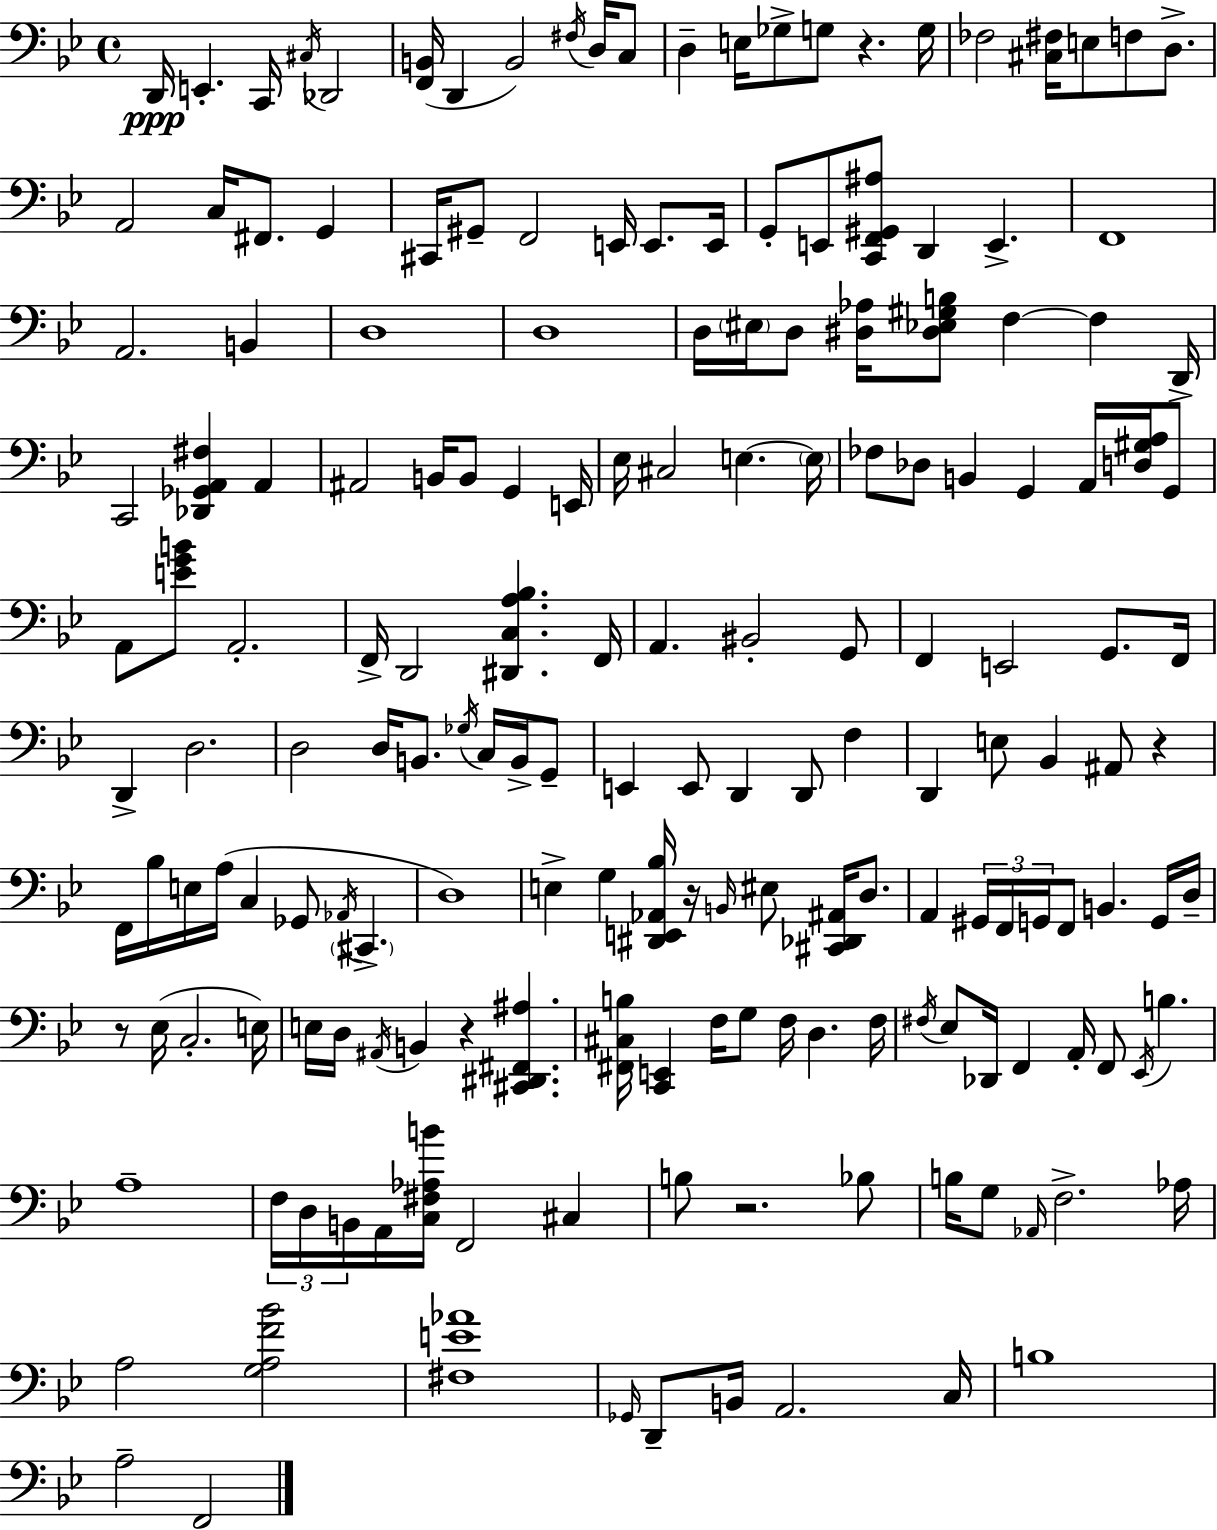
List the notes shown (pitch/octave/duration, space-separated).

D2/s E2/q. C2/s {C#3/s} Db2/h [F2,B2]/s D2/q B2/h {F#3/s} D3/s C3/e D3/q E3/s Gb3/e G3/e R/q. G3/s Fb3/h [C#3,F#3]/s E3/e F3/e D3/e. A2/h C3/s F#2/e. G2/q C#2/s G#2/e F2/h E2/s E2/e. E2/s G2/e E2/e [C2,F2,G#2,A#3]/e D2/q E2/q. F2/w A2/h. B2/q D3/w D3/w D3/s E#3/s D3/e [D#3,Ab3]/s [D#3,Eb3,G#3,B3]/e F3/q F3/q D2/s C2/h [Db2,Gb2,A2,F#3]/q A2/q A#2/h B2/s B2/e G2/q E2/s Eb3/s C#3/h E3/q. E3/s Fb3/e Db3/e B2/q G2/q A2/s [D3,G#3,A3]/s G2/e A2/e [E4,G4,B4]/e A2/h. F2/s D2/h [D#2,C3,A3,Bb3]/q. F2/s A2/q. B#2/h G2/e F2/q E2/h G2/e. F2/s D2/q D3/h. D3/h D3/s B2/e. {Gb3/s} C3/s B2/s G2/e E2/q E2/e D2/q D2/e F3/q D2/q E3/e Bb2/q A#2/e R/q F2/s Bb3/s E3/s A3/s C3/q Gb2/e {Ab2/s} C#2/q. D3/w E3/q G3/q [D#2,E2,Ab2,Bb3]/s R/s {B2/s} E#3/e [C#2,Db2,A#2]/s D3/e. A2/q 3(G#2/s F2/s G2/s) F2/e B2/q. G2/s D3/s R/e Eb3/s C3/h. E3/s E3/s D3/s {A#2/s} B2/q R/q [C#2,D#2,F#2,A#3]/q. [F#2,C#3,B3]/s [C2,E2]/q F3/s G3/e F3/s D3/q. F3/s {F#3/s} Eb3/e Db2/s F2/q A2/s F2/e {Eb2/s} B3/q. A3/w 3(F3/s D3/s B2/s) A2/s [C3,F#3,Ab3,B4]/s F2/h C#3/q B3/e R/h. Bb3/e B3/s G3/e {Ab2/s} F3/h. Ab3/s A3/h [G3,A3,F4,Bb4]/h [F#3,E4,Ab4]/w {Gb2/s} D2/e B2/s A2/h. C3/s B3/w A3/h F2/h